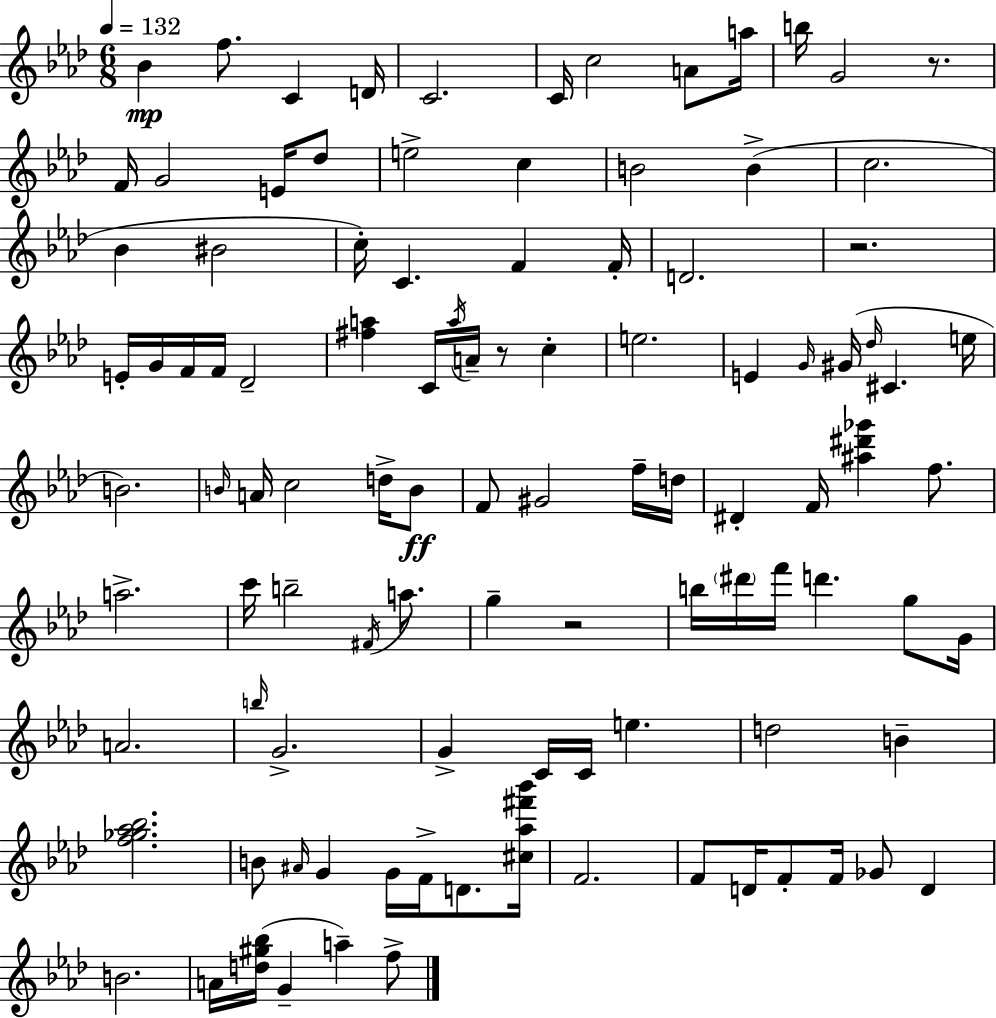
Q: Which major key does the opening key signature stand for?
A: Ab major